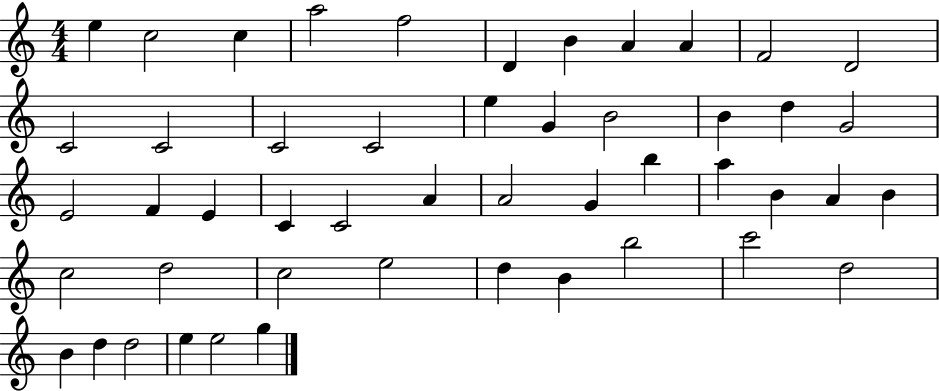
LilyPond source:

{
  \clef treble
  \numericTimeSignature
  \time 4/4
  \key c \major
  e''4 c''2 c''4 | a''2 f''2 | d'4 b'4 a'4 a'4 | f'2 d'2 | \break c'2 c'2 | c'2 c'2 | e''4 g'4 b'2 | b'4 d''4 g'2 | \break e'2 f'4 e'4 | c'4 c'2 a'4 | a'2 g'4 b''4 | a''4 b'4 a'4 b'4 | \break c''2 d''2 | c''2 e''2 | d''4 b'4 b''2 | c'''2 d''2 | \break b'4 d''4 d''2 | e''4 e''2 g''4 | \bar "|."
}